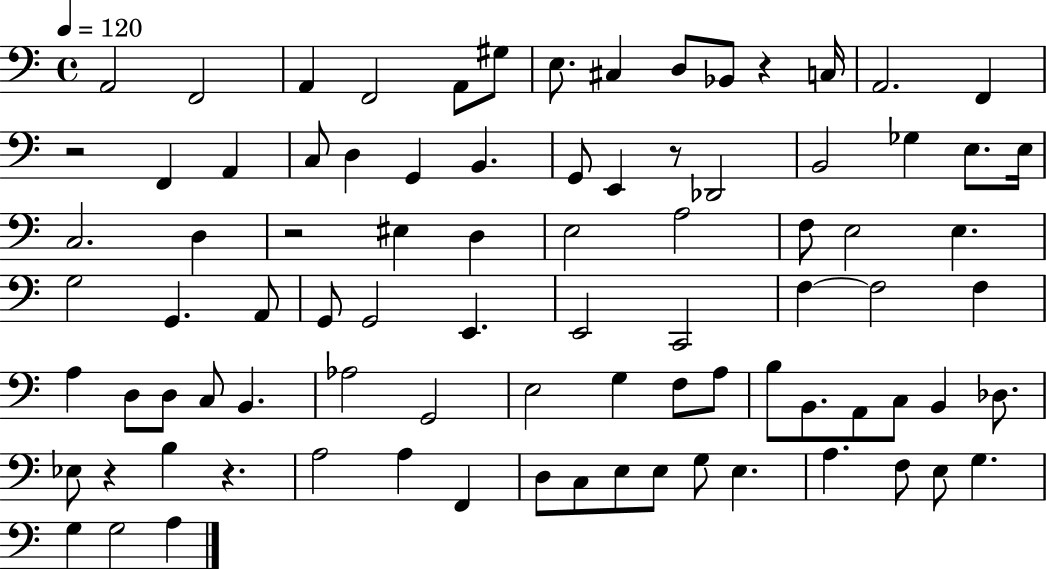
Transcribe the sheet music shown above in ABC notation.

X:1
T:
M:C
L:1/8
Q:1/4=120
K:C clef=bass
A,,4 F,,4 | A,,2 F,,4 A,, ^G, | E,3/2 ^C,2 D, _B,, z2 =C,/2 | A,,6 F,,2 |
z4 F,,2 A,,2 | C, D,2 G,,2 B,,3 | G,, E,,2 z _D,,4 | B,,4 _G,2 E,3/2 E,/2 |
C,6 D,2 | z4 ^E,2 D,2 | E,4 A,4 | F, E,4 E,3 |
G,4 G,,3 A,, | G,, G,,4 E,,3 | E,,4 C,,4 | F,2- F,4 F,2 |
A,2 D, D, C, B,,3 | _A,4 G,,4 | E,4 G,2 F, A, | B, B,,3/2 A,, C, B,,2 _D,3/2 |
_E, z2 B,2 z3 | A,4 A,2 F,,2 | D, C, E, E, G, E,3 | A,3 F, E, G,3 |
G,2 G,4 A,2 |]